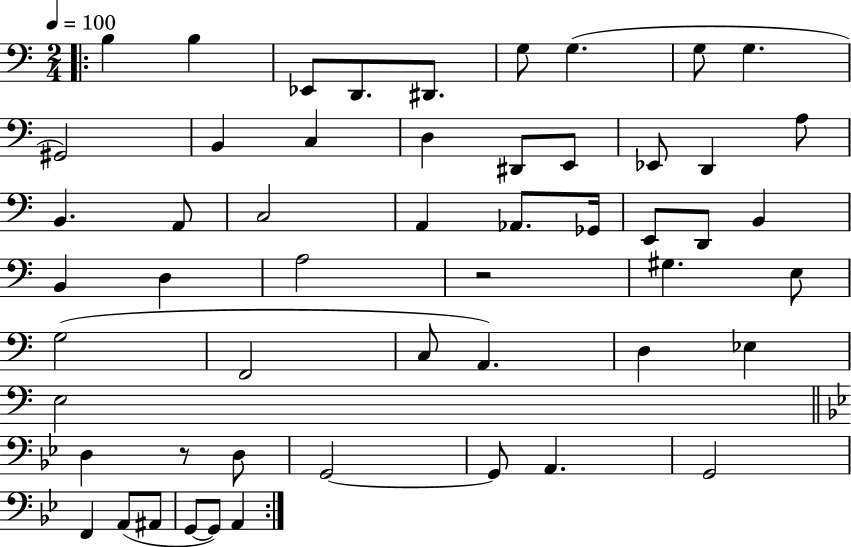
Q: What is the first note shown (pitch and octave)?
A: B3